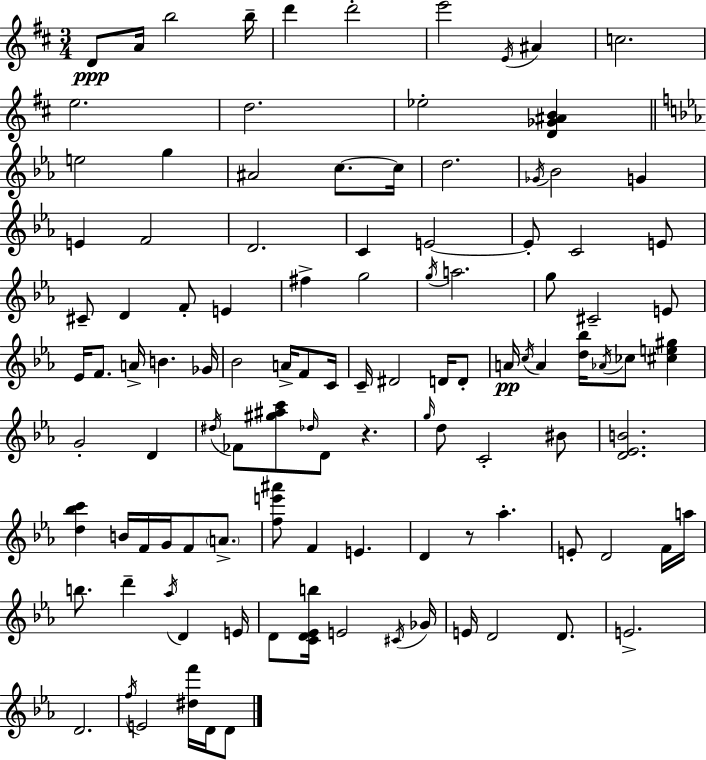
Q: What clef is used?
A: treble